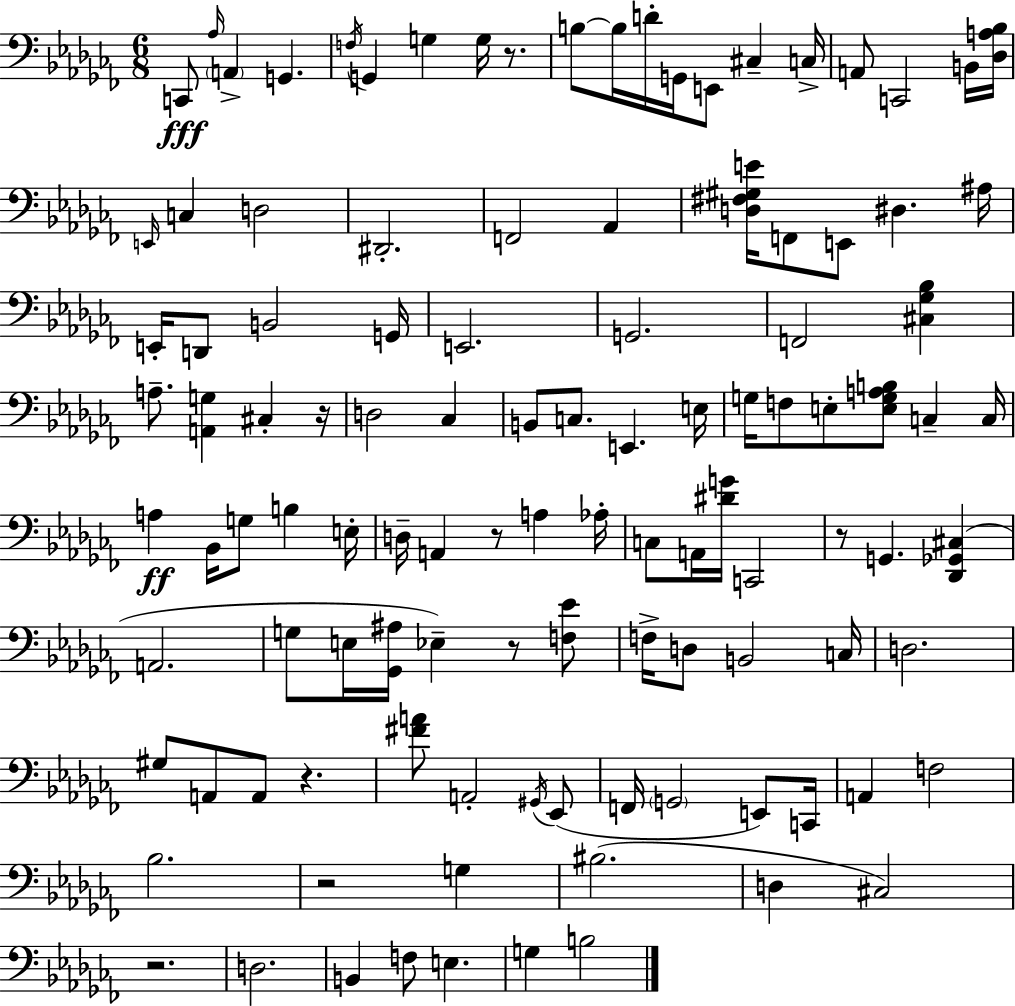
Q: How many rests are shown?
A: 8